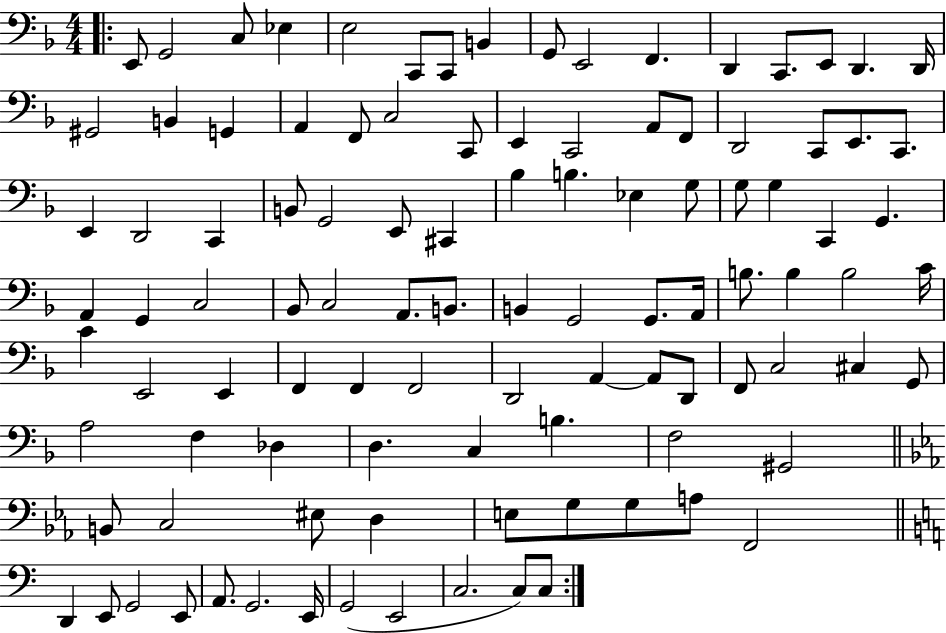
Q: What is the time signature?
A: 4/4